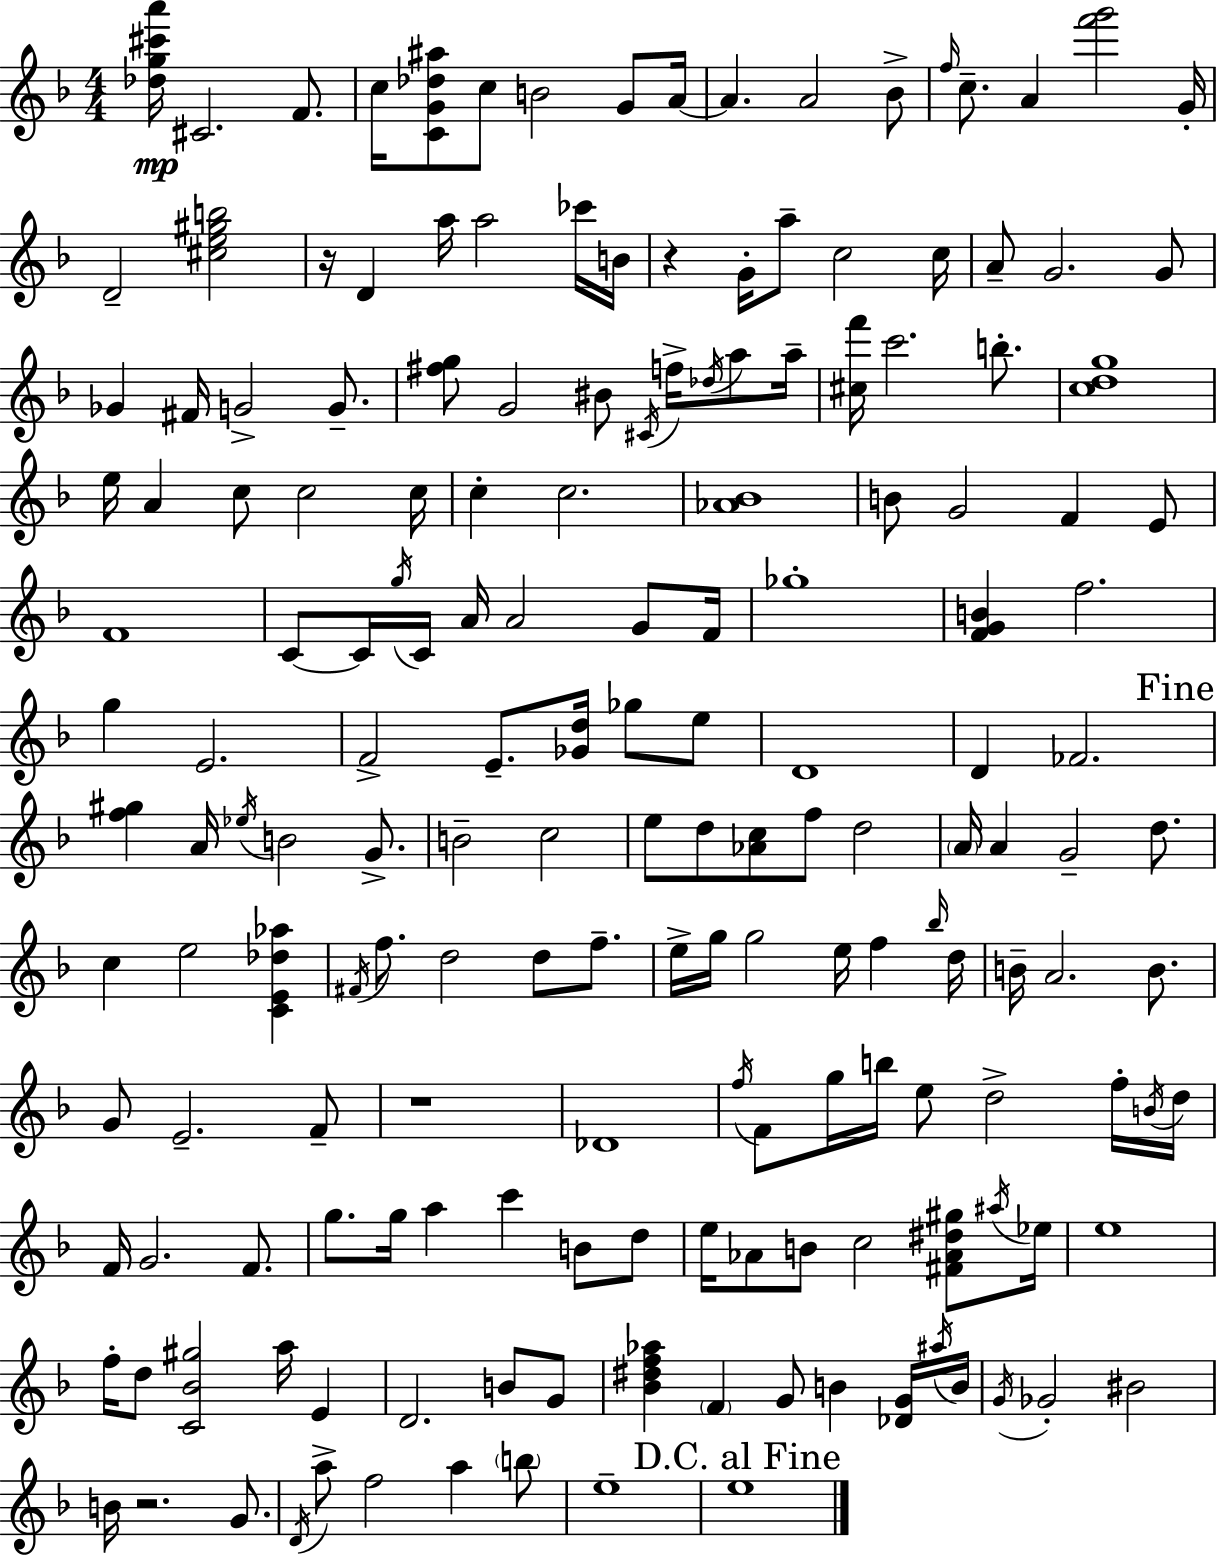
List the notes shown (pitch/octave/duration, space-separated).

[Db5,G5,C#6,A6]/s C#4/h. F4/e. C5/s [C4,G4,Db5,A#5]/e C5/e B4/h G4/e A4/s A4/q. A4/h Bb4/e {F5/s} C5/e. A4/q [F6,G6]/h G4/s D4/h [C#5,E5,G#5,B5]/h R/s D4/q A5/s A5/h Cb6/s B4/s R/q G4/s A5/e C5/h C5/s A4/e G4/h. G4/e Gb4/q F#4/s G4/h G4/e. [F#5,G5]/e G4/h B#4/e {C#4/s} F5/s {Db5/s} A5/e A5/s [C#5,F6]/s C6/h. B5/e. [C5,D5,G5]/w E5/s A4/q C5/e C5/h C5/s C5/q C5/h. [Ab4,Bb4]/w B4/e G4/h F4/q E4/e F4/w C4/e C4/s {G5/s} C4/s A4/s A4/h G4/e F4/s Gb5/w [F4,G4,B4]/q F5/h. G5/q E4/h. F4/h E4/e. [Gb4,D5]/s Gb5/e E5/e D4/w D4/q Fb4/h. [F5,G#5]/q A4/s {Eb5/s} B4/h G4/e. B4/h C5/h E5/e D5/e [Ab4,C5]/e F5/e D5/h A4/s A4/q G4/h D5/e. C5/q E5/h [C4,E4,Db5,Ab5]/q {F#4/s} F5/e. D5/h D5/e F5/e. E5/s G5/s G5/h E5/s F5/q {Bb5/s} D5/s B4/s A4/h. B4/e. G4/e E4/h. F4/e R/w Db4/w {F5/s} F4/e G5/s B5/s E5/e D5/h F5/s {B4/s} D5/s F4/s G4/h. F4/e. G5/e. G5/s A5/q C6/q B4/e D5/e E5/s Ab4/e B4/e C5/h [F#4,Ab4,D#5,G#5]/e {A#5/s} Eb5/s E5/w F5/s D5/e [C4,Bb4,G#5]/h A5/s E4/q D4/h. B4/e G4/e [Bb4,D#5,F5,Ab5]/q F4/q G4/e B4/q [Db4,G4]/s {A#5/s} B4/s {G4/s} Gb4/h B#4/h B4/s R/h. G4/e. {D4/s} A5/e F5/h A5/q B5/e E5/w E5/w